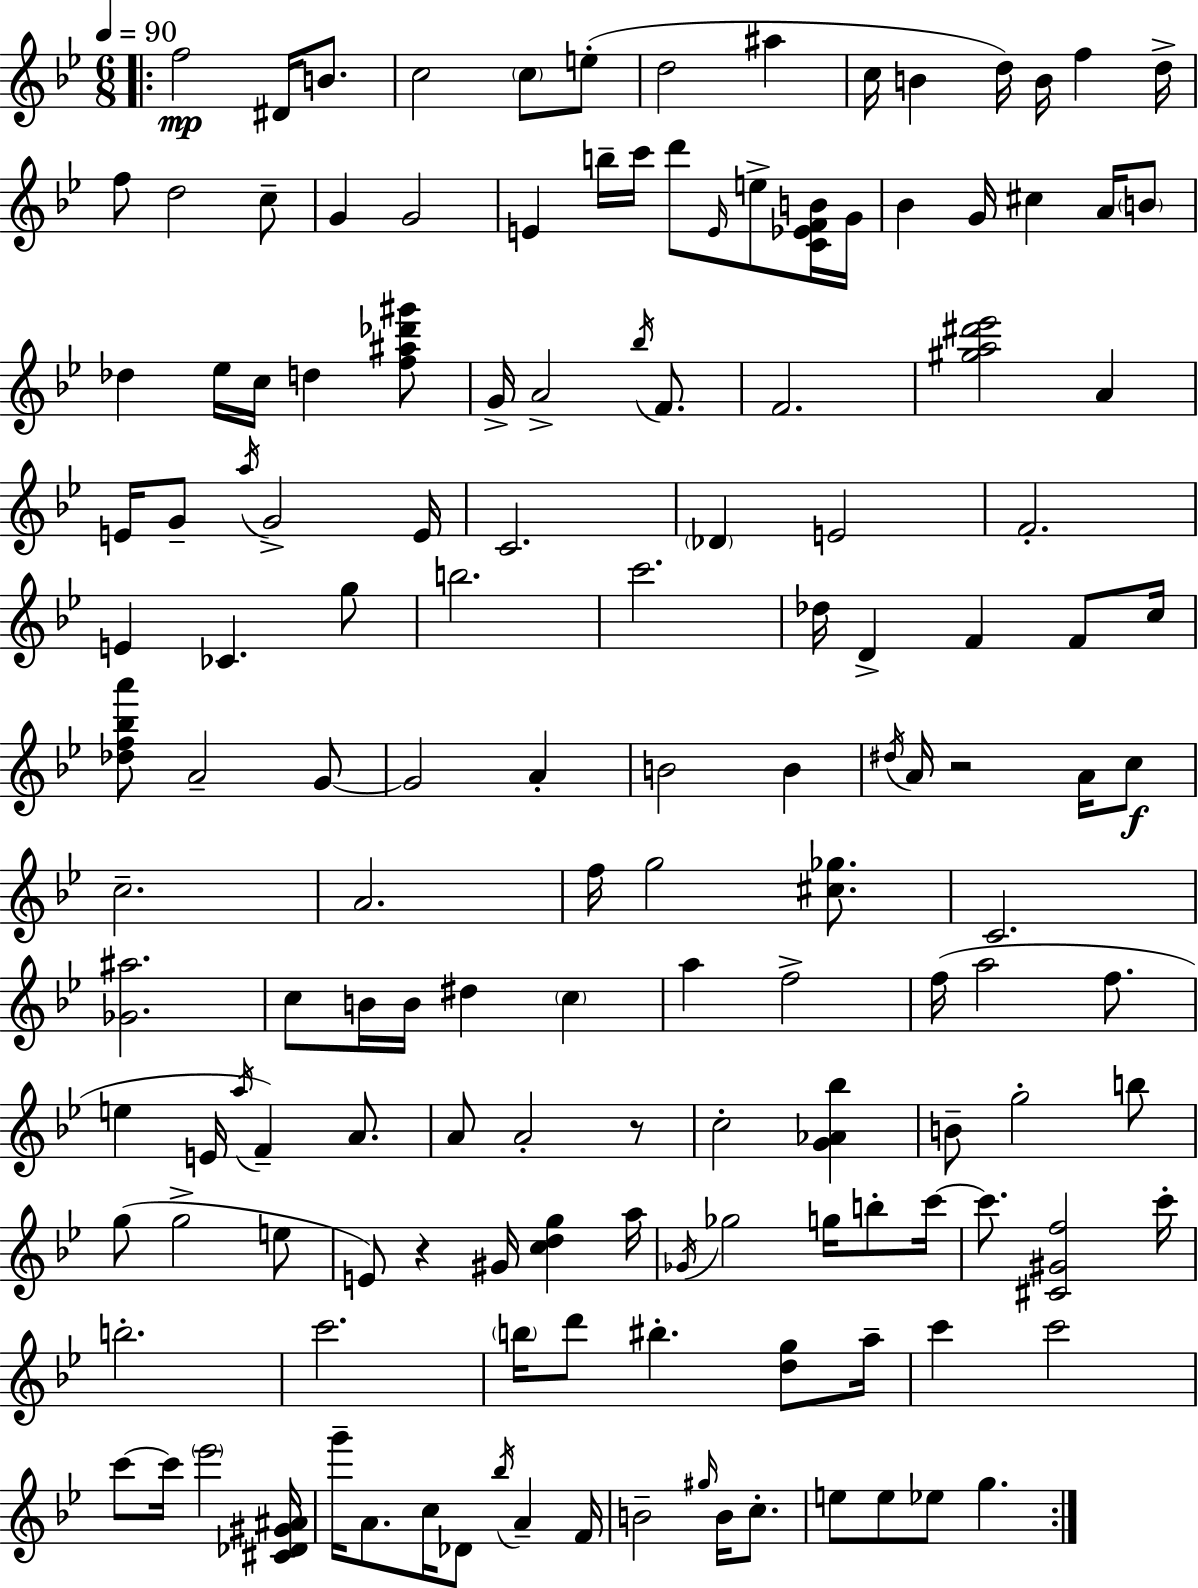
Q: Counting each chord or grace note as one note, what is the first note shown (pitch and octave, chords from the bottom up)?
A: F5